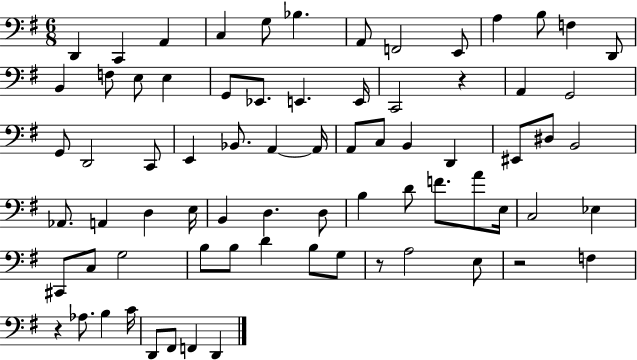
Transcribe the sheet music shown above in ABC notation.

X:1
T:
M:6/8
L:1/8
K:G clef=bass
D,,2 C,,2 A,,2 | C,2 G, _B,3 | A,, =F,,4 E,, | A,2 B, =F,2 D,, |
B,,2 =F, E, E,2 | G,, _E,,3/2 =E,,3 =E,,/2 | C,,4 z2 | A,,2 G,,4 |
G,, D,,4 C,, | E,,2 _B,,3/2 A,,2- A,,/2 | A,, C, B,,2 D,,2 | ^E,, ^D, B,,4 |
_A,,3/2 =A,,2 D,2 E,/2 | B,,2 D,3 D, | B,2 D =F3/2 A E,/2 | C,4 _E,2 |
^C,, =C, G,4 | B, B, D2 B, G, | z A,4 E, | z4 =F,2 |
z2 _A,3/2 B,2 C/2 | D,, F,, =F,,2 D,,2 |]